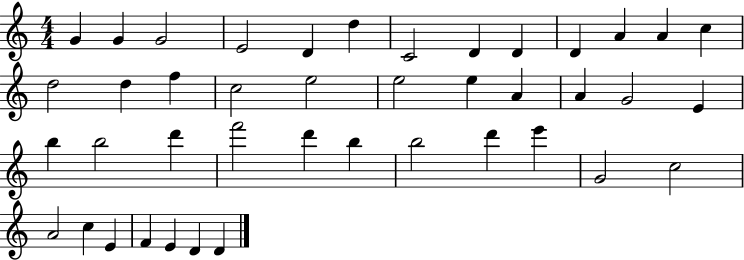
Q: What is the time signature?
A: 4/4